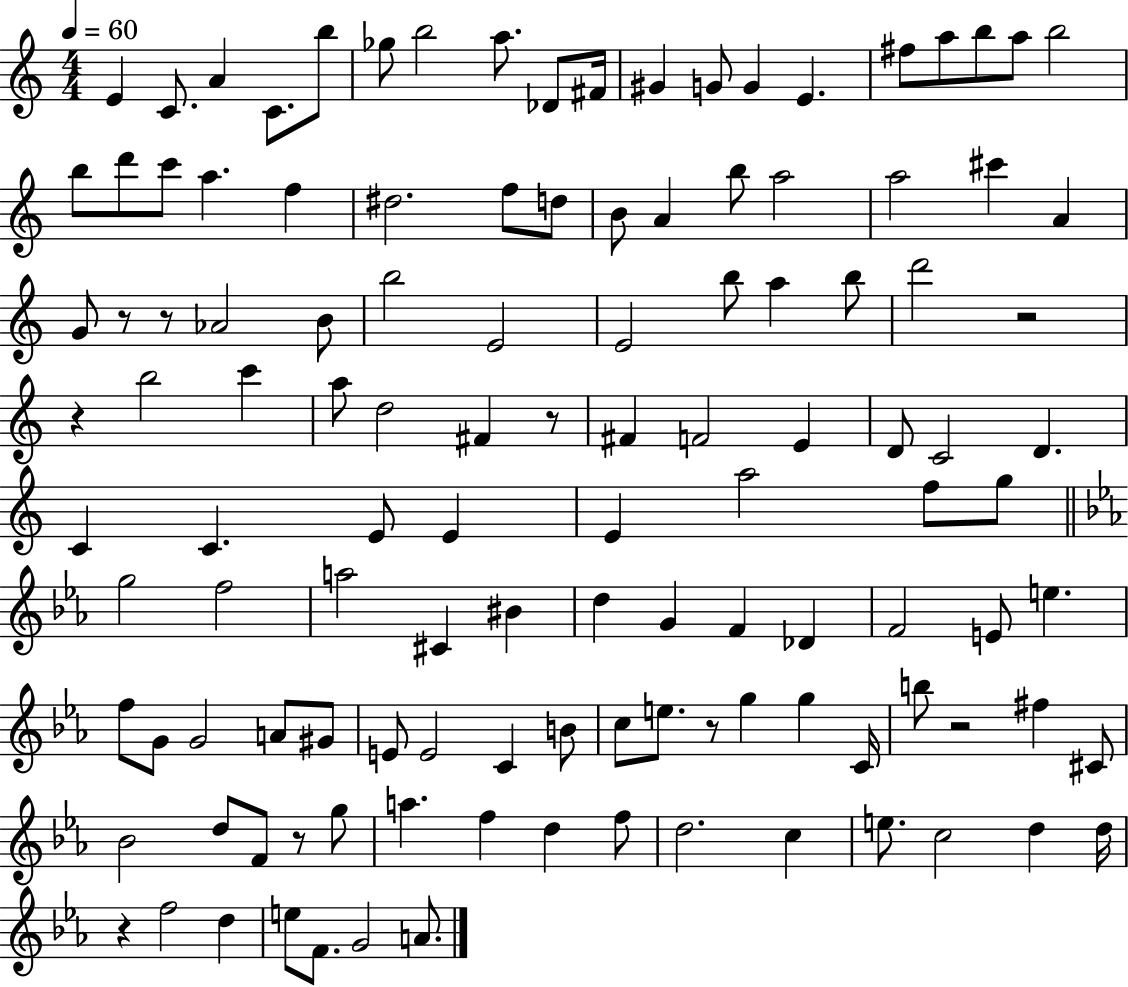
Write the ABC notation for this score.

X:1
T:
M:4/4
L:1/8
Q:1/4=60
K:C
E2 C3/2 A2 C3/2 b | _g b4 a3/2 _D ^F/2 | ^G2 =G =G2 E3 | ^f a b a b4 |
b d' c' a3 f2 | ^d6 f =d | B A2 b a4 | a4 ^c'2 A2 |
G z z _A4 B | b4 E4 | E4 b a2 b | d'4 z4 |
z2 b4 c'2 | a d4 ^F2 z | ^F2 =F4 E2 | D C4 D3 |
C2 C3 E E2 | E2 a4 f g ||
K:Eb
g4 f4 | =a4 ^C2 ^B2 | d2 G2 F2 _D2 | F4 =E =e3 |
f G G4 =A ^G | =E =E4 C2 =B | c =e3/2 z g2 g2 C/2 | =b z4 ^f2 ^C |
B4 d F z g | =a3 f2 d2 f | d6 c2 | =e3/2 c4 d2 d/2 |
z2 f4 d2 | =e F3/2 G4 =A3/2 |]